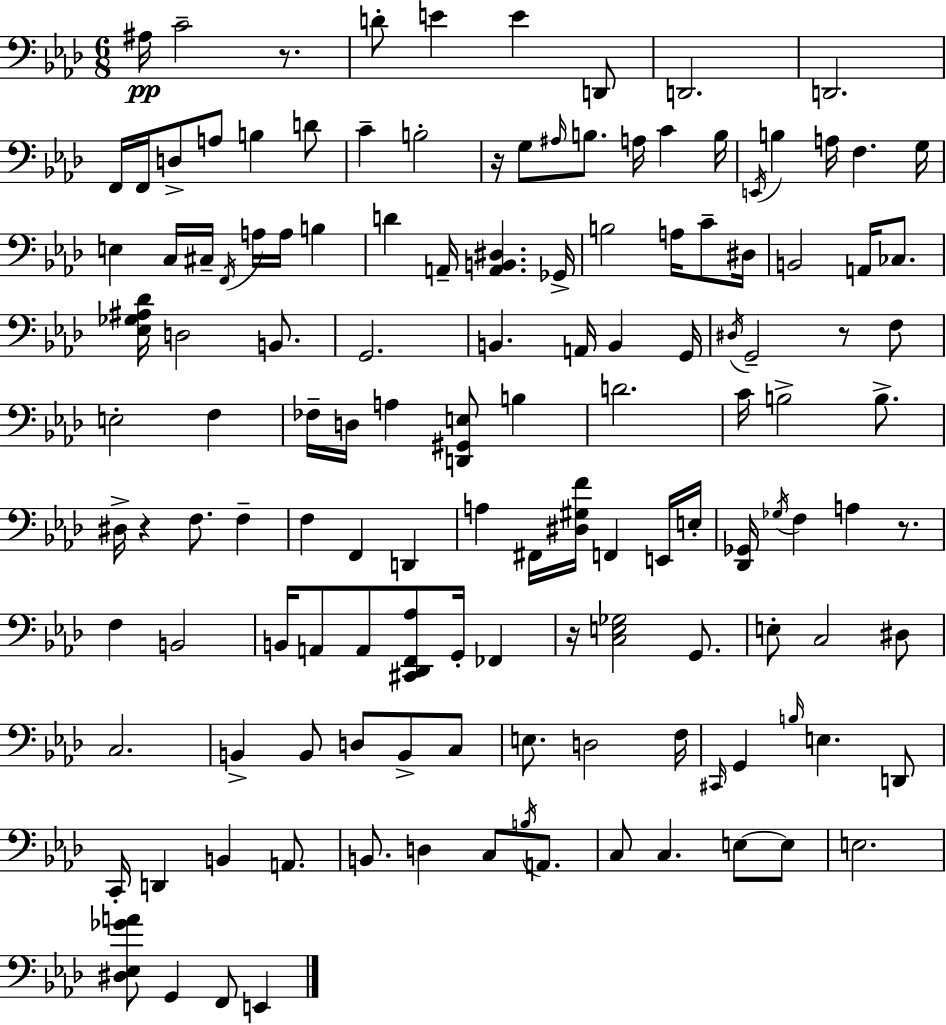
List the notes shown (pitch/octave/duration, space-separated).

A#3/s C4/h R/e. D4/e E4/q E4/q D2/e D2/h. D2/h. F2/s F2/s D3/e A3/e B3/q D4/e C4/q B3/h R/s G3/e {A#3/s} B3/e. A3/s C4/q B3/s {E2/s} B3/q A3/s F3/q. G3/s E3/q C3/s C#3/s {F2/s} A3/s A3/s B3/q D4/q A2/s [A2,B2,D#3]/q. Gb2/s B3/h A3/s C4/e D#3/s B2/h A2/s Cb3/e. [Eb3,Gb3,A#3,Db4]/s D3/h B2/e. G2/h. B2/q. A2/s B2/q G2/s {D#3/s} G2/h R/e F3/e E3/h F3/q Fb3/s D3/s A3/q [D2,G#2,E3]/e B3/q D4/h. C4/s B3/h B3/e. D#3/s R/q F3/e. F3/q F3/q F2/q D2/q A3/q F#2/s [D#3,G#3,F4]/s F2/q E2/s E3/s [Db2,Gb2]/s {Gb3/s} F3/q A3/q R/e. F3/q B2/h B2/s A2/e A2/e [C#2,Db2,F2,Ab3]/e G2/s Fb2/q R/s [C3,E3,Gb3]/h G2/e. E3/e C3/h D#3/e C3/h. B2/q B2/e D3/e B2/e C3/e E3/e. D3/h F3/s {C#2/s} G2/q {B3/s} E3/q. D2/e C2/s D2/q B2/q A2/e. B2/e. D3/q C3/e {B3/s} A2/e. C3/e C3/q. E3/e E3/e E3/h. [D#3,Eb3,Gb4,A4]/e G2/q F2/e E2/q